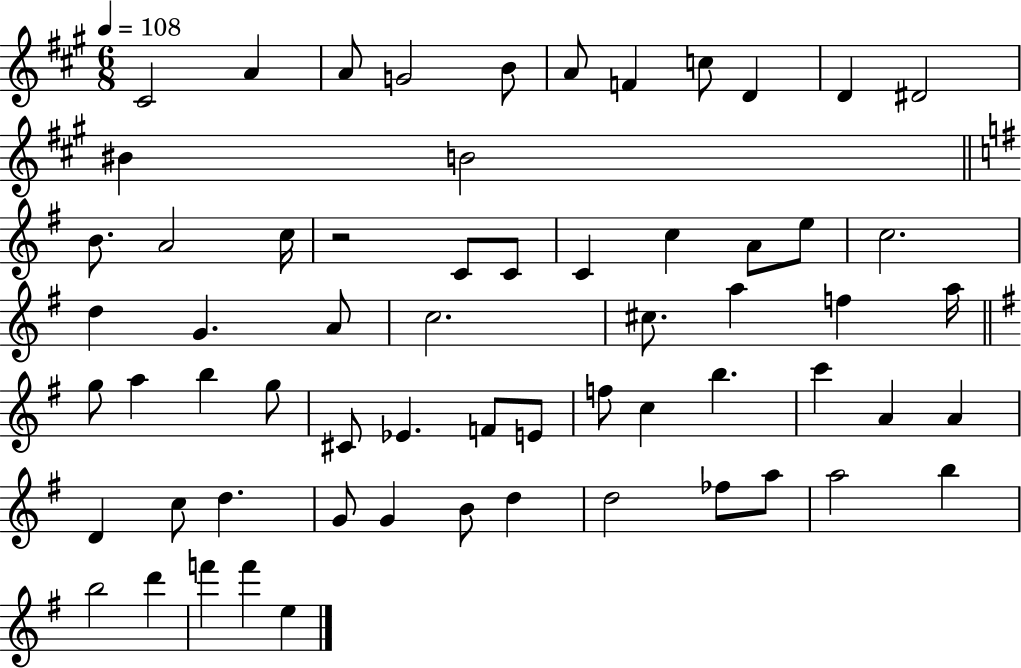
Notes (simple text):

C#4/h A4/q A4/e G4/h B4/e A4/e F4/q C5/e D4/q D4/q D#4/h B#4/q B4/h B4/e. A4/h C5/s R/h C4/e C4/e C4/q C5/q A4/e E5/e C5/h. D5/q G4/q. A4/e C5/h. C#5/e. A5/q F5/q A5/s G5/e A5/q B5/q G5/e C#4/e Eb4/q. F4/e E4/e F5/e C5/q B5/q. C6/q A4/q A4/q D4/q C5/e D5/q. G4/e G4/q B4/e D5/q D5/h Fb5/e A5/e A5/h B5/q B5/h D6/q F6/q F6/q E5/q